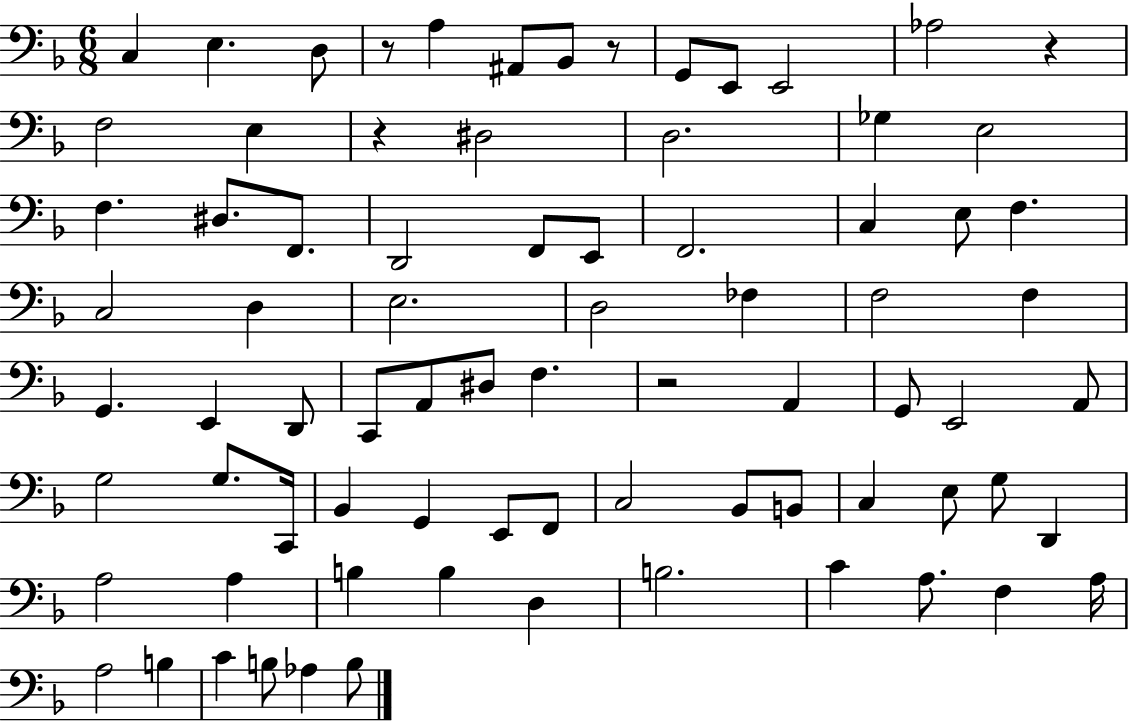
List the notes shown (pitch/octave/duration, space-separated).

C3/q E3/q. D3/e R/e A3/q A#2/e Bb2/e R/e G2/e E2/e E2/h Ab3/h R/q F3/h E3/q R/q D#3/h D3/h. Gb3/q E3/h F3/q. D#3/e. F2/e. D2/h F2/e E2/e F2/h. C3/q E3/e F3/q. C3/h D3/q E3/h. D3/h Fb3/q F3/h F3/q G2/q. E2/q D2/e C2/e A2/e D#3/e F3/q. R/h A2/q G2/e E2/h A2/e G3/h G3/e. C2/s Bb2/q G2/q E2/e F2/e C3/h Bb2/e B2/e C3/q E3/e G3/e D2/q A3/h A3/q B3/q B3/q D3/q B3/h. C4/q A3/e. F3/q A3/s A3/h B3/q C4/q B3/e Ab3/q B3/e